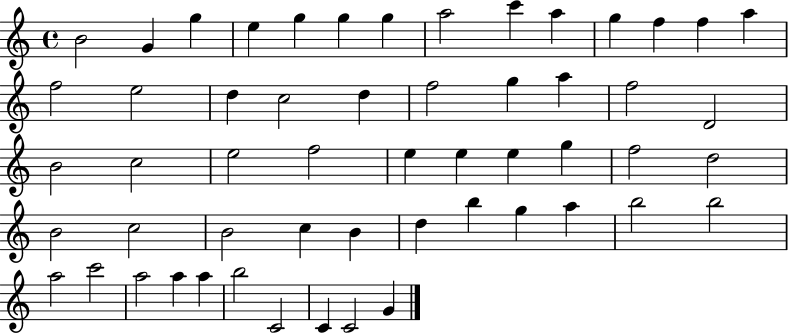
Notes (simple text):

B4/h G4/q G5/q E5/q G5/q G5/q G5/q A5/h C6/q A5/q G5/q F5/q F5/q A5/q F5/h E5/h D5/q C5/h D5/q F5/h G5/q A5/q F5/h D4/h B4/h C5/h E5/h F5/h E5/q E5/q E5/q G5/q F5/h D5/h B4/h C5/h B4/h C5/q B4/q D5/q B5/q G5/q A5/q B5/h B5/h A5/h C6/h A5/h A5/q A5/q B5/h C4/h C4/q C4/h G4/q